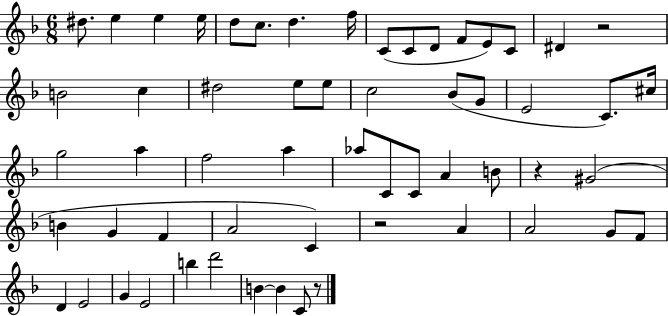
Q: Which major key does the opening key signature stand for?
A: F major